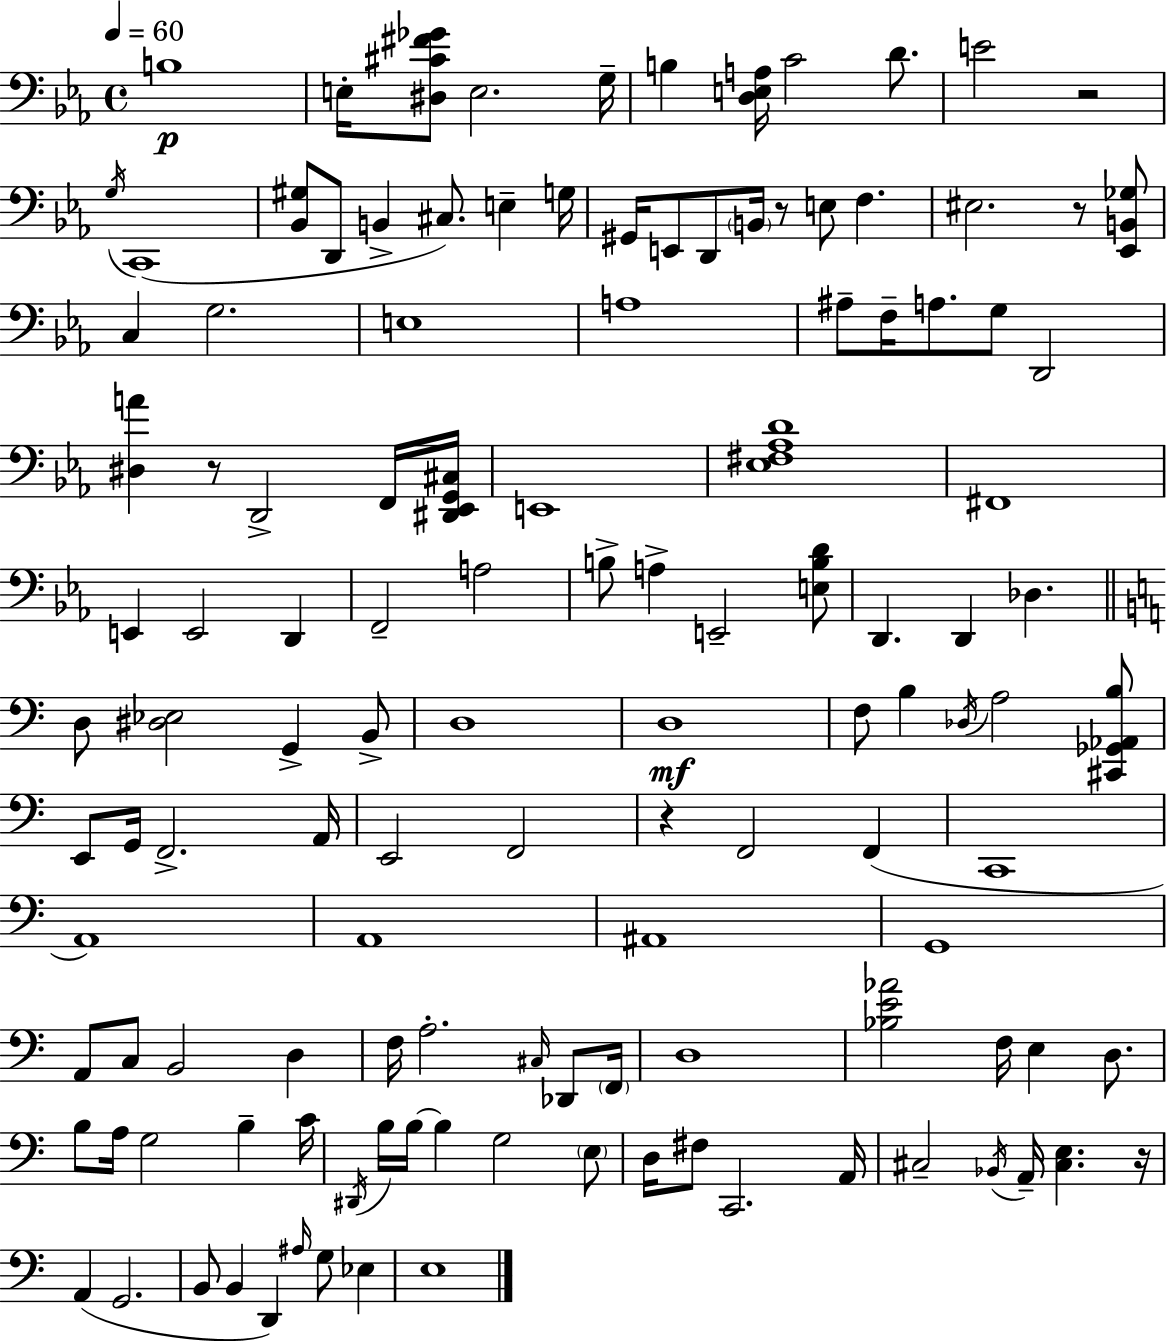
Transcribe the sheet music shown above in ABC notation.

X:1
T:
M:C
L:1/8
Q:1/4=60
K:Cm clef=bass
!p!=B,8 | .=E,/2 [^D,^C^F_G] =E,6 !tenuto!=G,/2 | =B,2 [D,=E,=A,]/2 C4 D3/2 | =E4 z4 |
{/G,/2} (C,,8 | [B,,^G,] D,, !accent!=B,,2 ^C,3/2) !tenuto!=E,2 =G,/2 | ^G,,/2 =E,, D,, =B,,/2 z =E, F,3 | ^E,6 z [_E,,=B,,_G,] |
C,2 G,6 | =E,8 | =A,8 | !tenuto!^A, !tenuto!F,/2 =A,3/2 G, D,,4 |
[^D,=A]2 z !accent!=D,,4 F,,/2 [^D,,E,,G,,^C,]/2 | =E,,8 | [E,^F,A,D]8 | ^F,,8 |
=E,,2 =E,,4 D,,2 | !tenuto!F,,4 =A,4 | !accent!=B, !accent!=A,2 !tenuto!=E,,4 [=E,=B,D] | D,,3 D,,2 _D,3 ||
K:C clef=bass
D, [^D,_E,]4 !accent!G,,2 !accent!B,, | D,8 | !mf!D,8 | F, B,2 {/_D,/2} A,4 [^C,,_G,,_A,,B,] |
E,, G,,/2 !accent!F,,6 A,,/2 | E,,4 F,,4 | z2 F,,4 (F,,2 | C,,8 |
A,,8) | A,,8 | ^A,,8 | G,,8 |
A,, C, B,,4 D,2 | F,/2 .A,6 {^C,/2} _D,, F,,/2 | D,8 | [_B,E_A]4 F,/2 E,2 D,3/2 |
B, A,/2 G,4 !tenuto!B,2 C/2 | {/^D,,/2} B,/2 B,/2- B,2 G,4 E, | D,/2 ^F, C,,6 A,,/2 | !tenuto!^C,4 {/_B,,/2} !tenuto!A,,/2 [^C,E,]3 z/2 |
(A,,2 G,,6 | B,, B,,2 D,,2) {^A,/2} G, _E,2 | E,8 |]